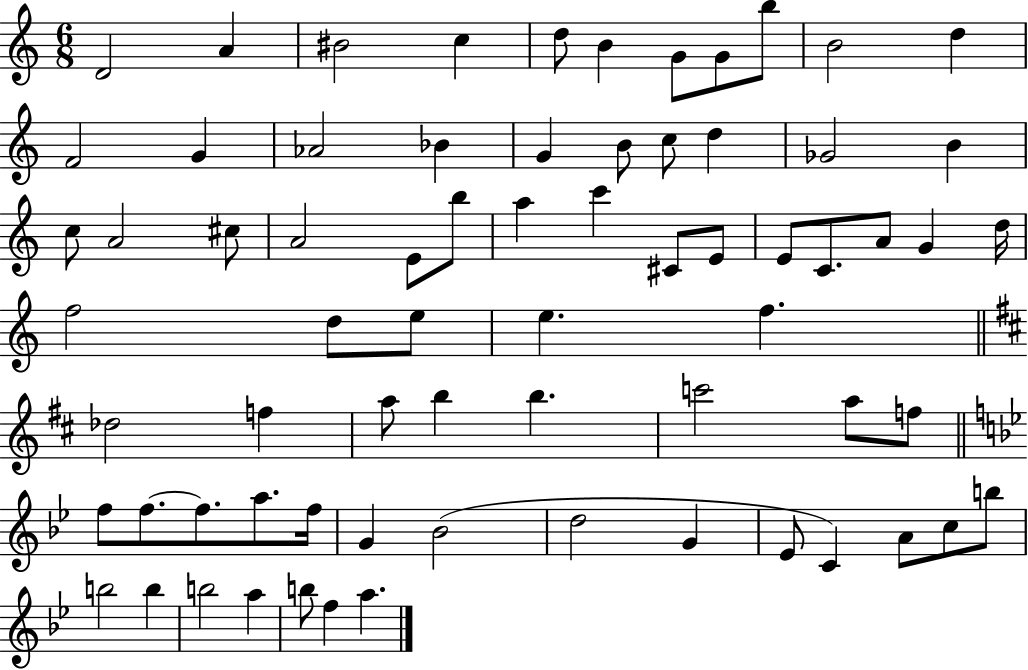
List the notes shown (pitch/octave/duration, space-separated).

D4/h A4/q B#4/h C5/q D5/e B4/q G4/e G4/e B5/e B4/h D5/q F4/h G4/q Ab4/h Bb4/q G4/q B4/e C5/e D5/q Gb4/h B4/q C5/e A4/h C#5/e A4/h E4/e B5/e A5/q C6/q C#4/e E4/e E4/e C4/e. A4/e G4/q D5/s F5/h D5/e E5/e E5/q. F5/q. Db5/h F5/q A5/e B5/q B5/q. C6/h A5/e F5/e F5/e F5/e. F5/e. A5/e. F5/s G4/q Bb4/h D5/h G4/q Eb4/e C4/q A4/e C5/e B5/e B5/h B5/q B5/h A5/q B5/e F5/q A5/q.